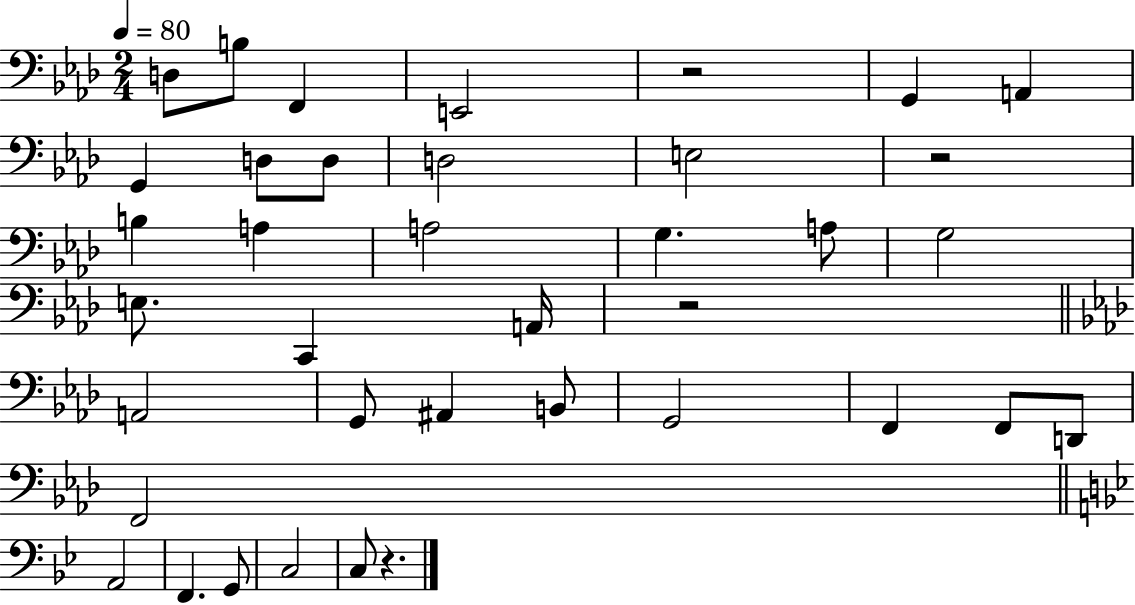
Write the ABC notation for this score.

X:1
T:
M:2/4
L:1/8
Q:1/4=80
K:Ab clef=bass
=D, =B, F,,2 | =E,,4 | z4 | G,,2 =A,,2 |
G,,2 =D, =D, | =D,4 | =E,4 | z4 |
=B,2 =A,2 | =A,4 | G,3 =A, | G,4 |
=E,3/2 C,,2 =A,,/2 | z4 ||
K:Fm clef=bass
=A,,4 | G,, ^A,,2 =B,, | G,,4 | F,,2 F,, =D,, |
F,,4 ||
K:Bb clef=bass
A,,4 | F,,3 G,, | C,4 | C, z3 |]